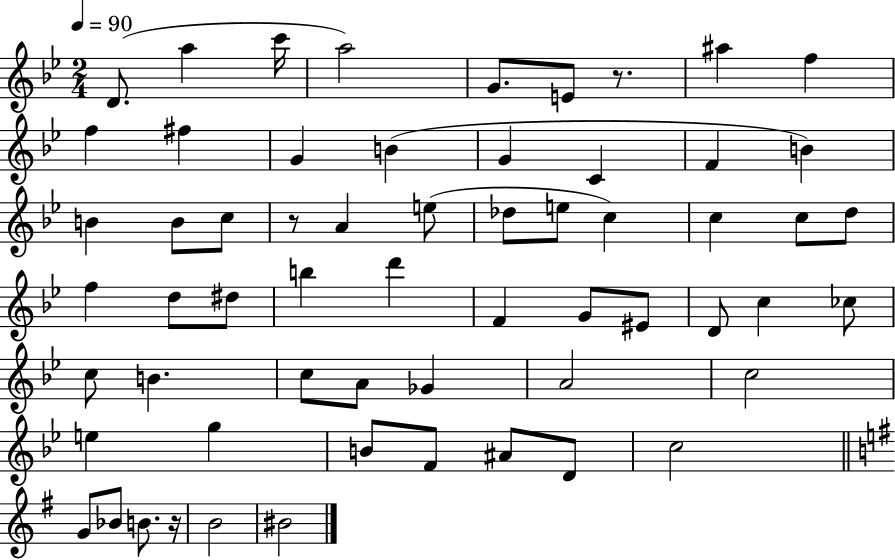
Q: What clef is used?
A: treble